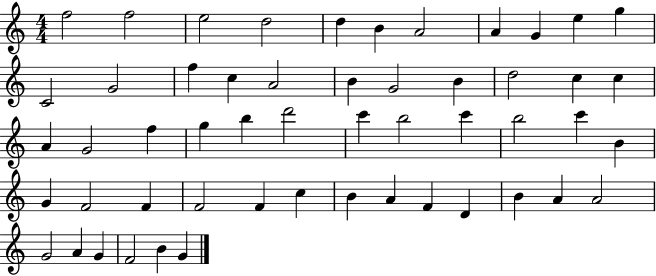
F5/h F5/h E5/h D5/h D5/q B4/q A4/h A4/q G4/q E5/q G5/q C4/h G4/h F5/q C5/q A4/h B4/q G4/h B4/q D5/h C5/q C5/q A4/q G4/h F5/q G5/q B5/q D6/h C6/q B5/h C6/q B5/h C6/q B4/q G4/q F4/h F4/q F4/h F4/q C5/q B4/q A4/q F4/q D4/q B4/q A4/q A4/h G4/h A4/q G4/q F4/h B4/q G4/q